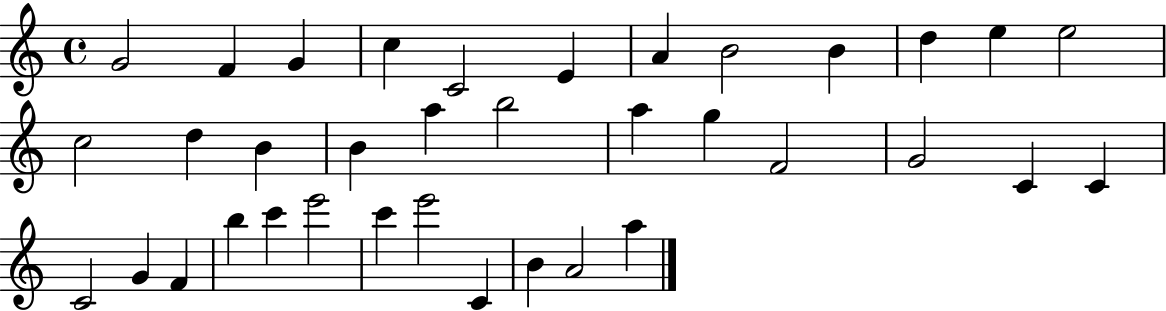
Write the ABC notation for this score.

X:1
T:
M:C
L:1/8
K:C
G4 F2 G2 | c2 C4 E2 | A2 B4 B2 | d2 e2 e4 |
c4 d2 B2 | B2 a2 b4 | a2 g2 F4 | G4 C2 C2 |
C4 G2 F2 | b2 c'2 e'4 | c'2 e'4 C2 | B2 A4 a2 |]